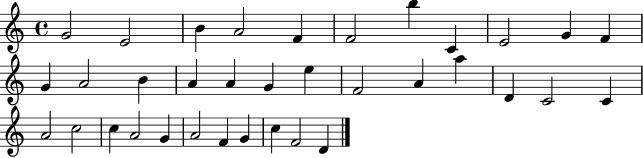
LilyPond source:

{
  \clef treble
  \time 4/4
  \defaultTimeSignature
  \key c \major
  g'2 e'2 | b'4 a'2 f'4 | f'2 b''4 c'4 | e'2 g'4 f'4 | \break g'4 a'2 b'4 | a'4 a'4 g'4 e''4 | f'2 a'4 a''4 | d'4 c'2 c'4 | \break a'2 c''2 | c''4 a'2 g'4 | a'2 f'4 g'4 | c''4 f'2 d'4 | \break \bar "|."
}